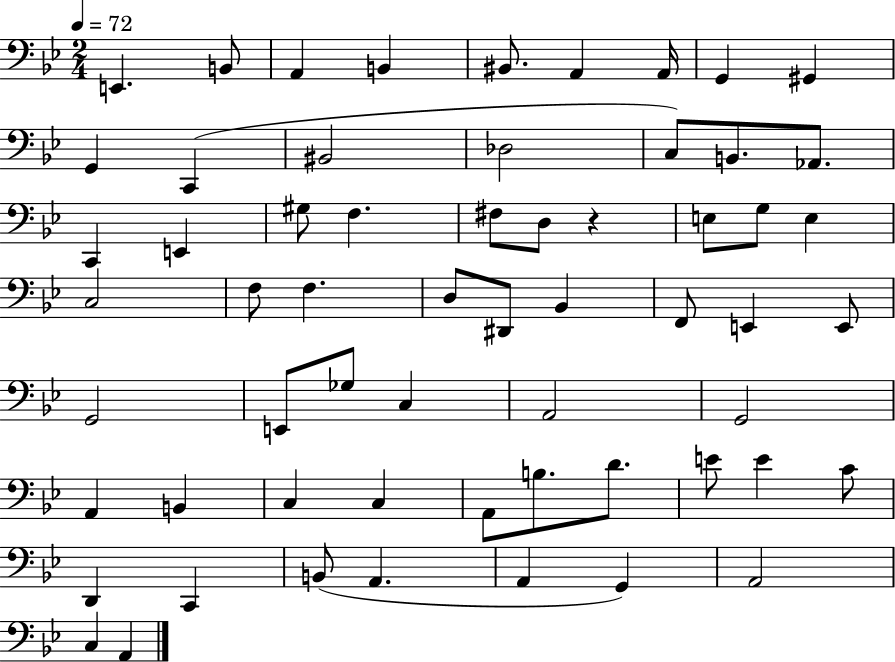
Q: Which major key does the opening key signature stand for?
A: Bb major